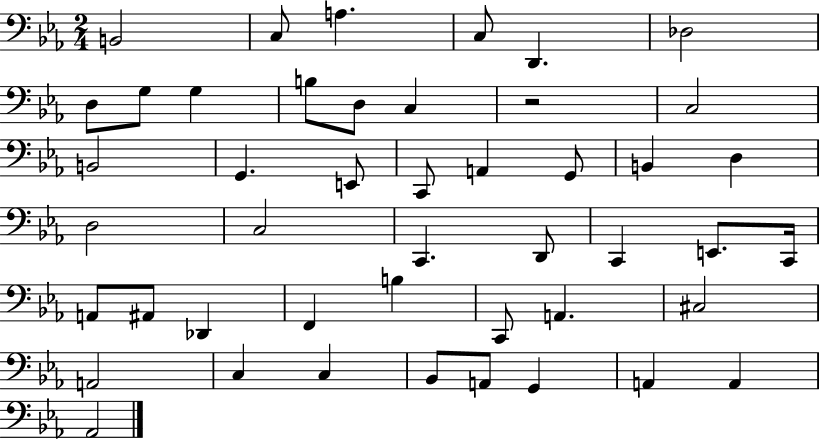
X:1
T:
M:2/4
L:1/8
K:Eb clef=bass
=B,,4 | C, =A,3 | C, D,,3 | _D,4 |
D, G, G,2 | =B, D, C,2 | z4 | C,4 |
=B,,4 | G,,3 =E,, | C,, =A,,2 G,, | =B,,2 D,2 |
D,4 | C,4 | C,,3 D,, | C,,2 =E,,3/2 C,,/2 |
=A,, ^A,, _D,,2 | F,,2 =B,2 | C,, =A,,3 | ^C,4 |
=A,,4 | C,2 C,2 | B,, =A,, G,,2 | =A,,2 =A,,2 |
A,,4 |]